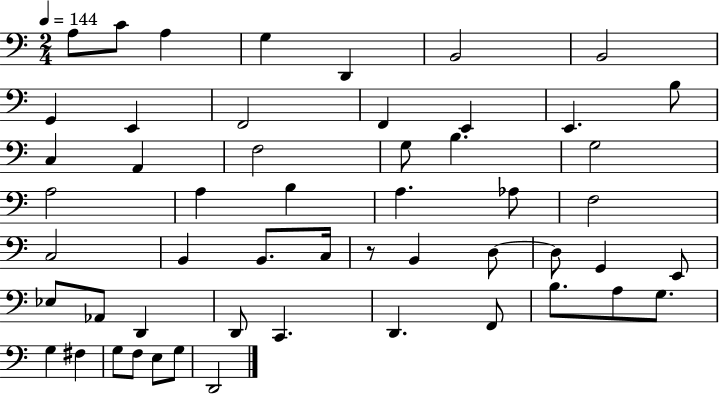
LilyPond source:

{
  \clef bass
  \numericTimeSignature
  \time 2/4
  \key c \major
  \tempo 4 = 144
  a8 c'8 a4 | g4 d,4 | b,2 | b,2 | \break g,4 e,4 | f,2 | f,4 e,4 | e,4. b8 | \break c4 a,4 | f2 | g8 b4. | g2 | \break a2 | a4 b4 | a4. aes8 | f2 | \break c2 | b,4 b,8. c16 | r8 b,4 d8~ | d8 g,4 e,8 | \break ees8 aes,8 d,4 | d,8 c,4. | d,4. f,8 | b8. a8 g8. | \break g4 fis4 | g8 f8 e8 g8 | d,2 | \bar "|."
}